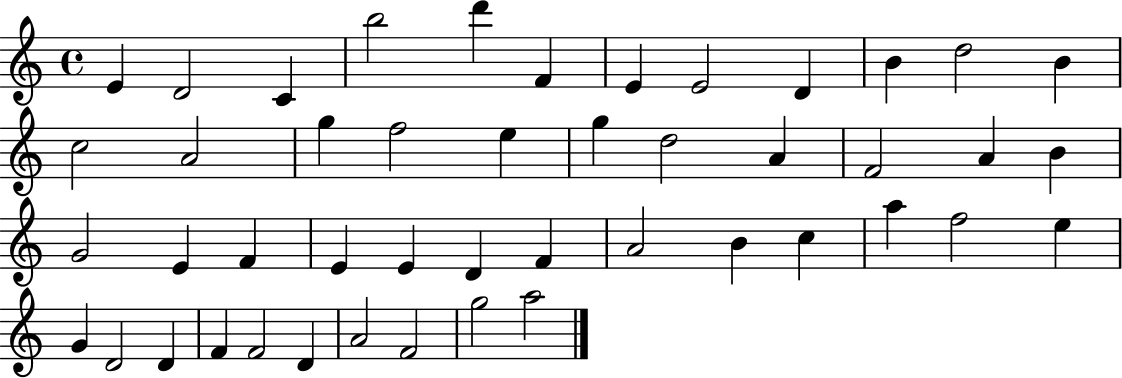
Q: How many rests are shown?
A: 0